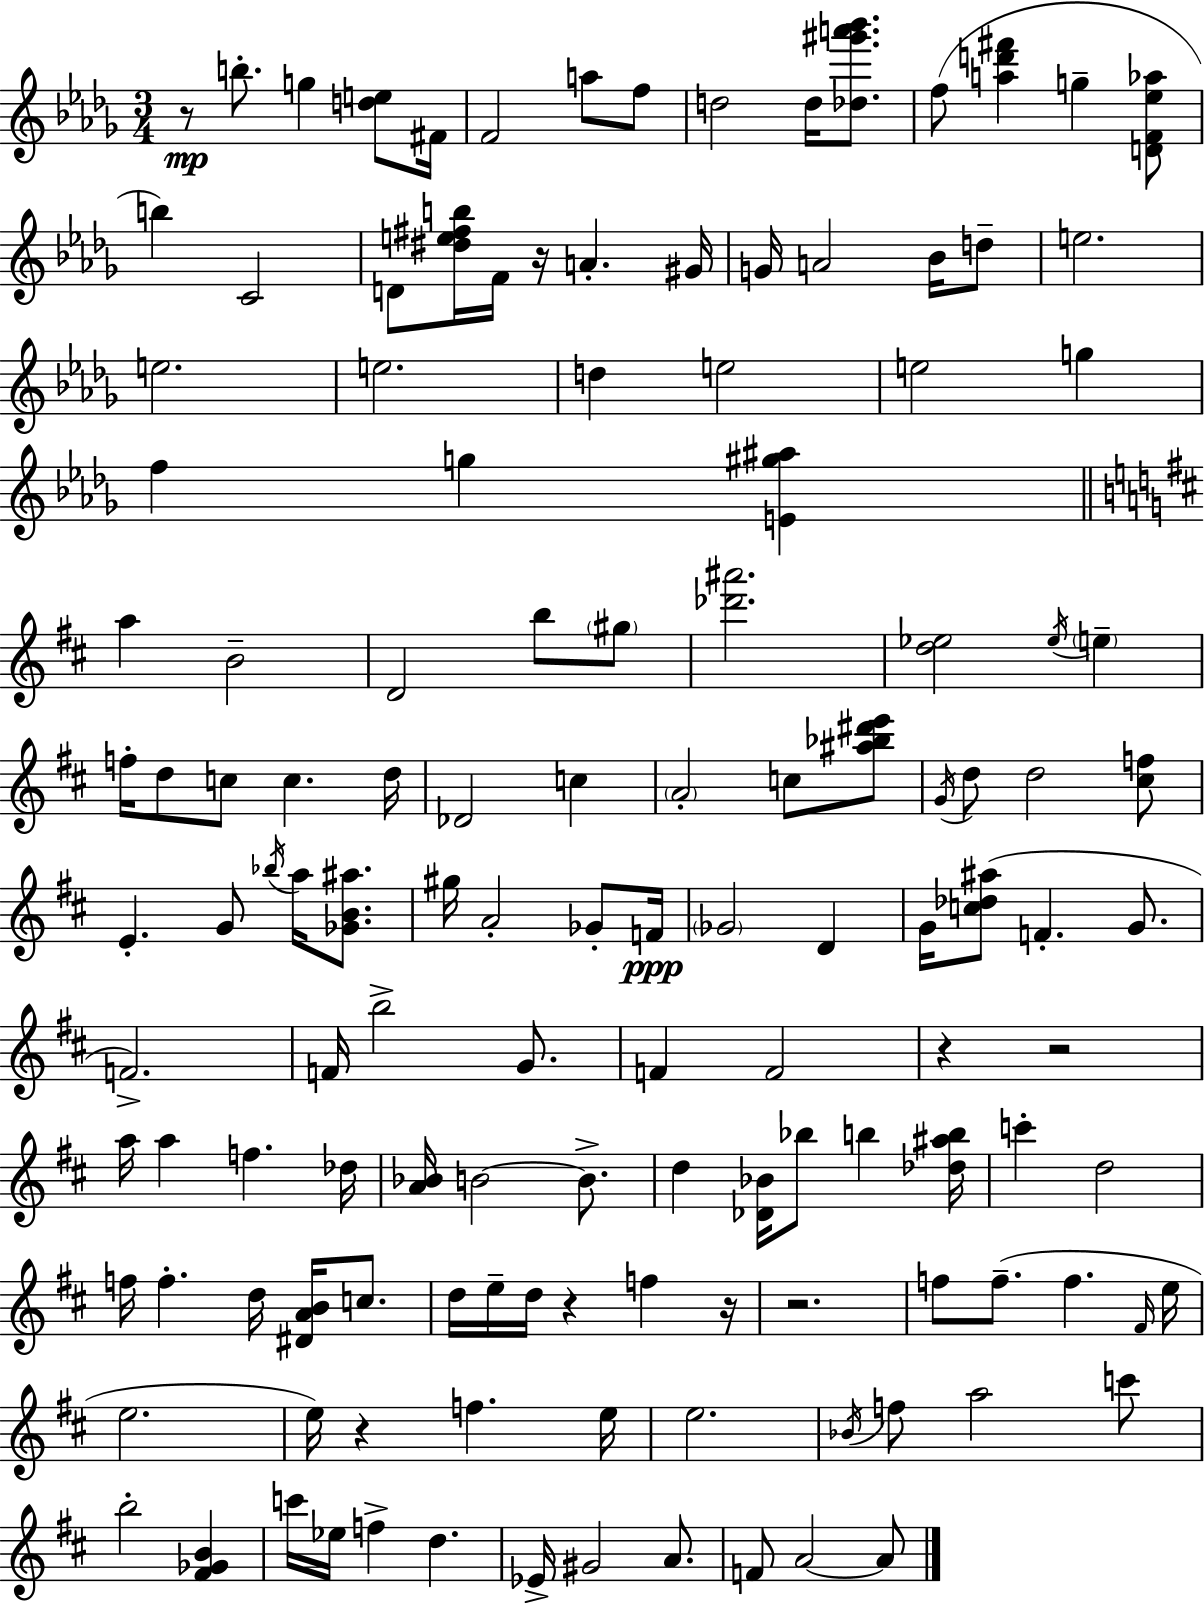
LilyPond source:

{
  \clef treble
  \numericTimeSignature
  \time 3/4
  \key bes \minor
  r8\mp b''8.-. g''4 <d'' e''>8 fis'16 | f'2 a''8 f''8 | d''2 d''16 <des'' gis''' a''' bes'''>8. | f''8( <a'' d''' fis'''>4 g''4-- <d' f' ees'' aes''>8 | \break b''4) c'2 | d'8 <dis'' e'' fis'' b''>16 f'16 r16 a'4.-. gis'16 | g'16 a'2 bes'16 d''8-- | e''2. | \break e''2. | e''2. | d''4 e''2 | e''2 g''4 | \break f''4 g''4 <e' gis'' ais''>4 | \bar "||" \break \key d \major a''4 b'2-- | d'2 b''8 \parenthesize gis''8 | <des''' ais'''>2. | <d'' ees''>2 \acciaccatura { ees''16 } \parenthesize e''4-- | \break f''16-. d''8 c''8 c''4. d''16 | des'2 c''4 | \parenthesize a'2-. c''8 <ais'' bes'' dis''' e'''>8 | \acciaccatura { g'16 } d''8 d''2 <cis'' f''>8 | \break e'4.-. g'8 \acciaccatura { bes''16 } a''16 <ges' b' ais''>8. | gis''16 a'2-. ges'8-. f'16\ppp | \parenthesize ges'2 d'4 | g'16 <c'' des'' ais''>8( f'4.-. g'8. | \break f'2.->) | f'16 b''2-> g'8. | f'4 f'2 | r4 r2 | \break a''16 a''4 f''4. des''16 | <a' bes'>16 b'2~ b'8.-> | d''4 <des' bes'>16 bes''8 b''4 <des'' ais'' b''>16 | c'''4-. d''2 | \break f''16 f''4.-. d''16 <dis' a' b'>16 c''8. | d''16 e''16-- d''16 r4 f''4 r16 | r2. | f''8 f''8.--( f''4. \grace { fis'16 } e''16 | \break e''2. | e''16) r4 f''4. e''16 | e''2. | \acciaccatura { bes'16 } f''8 a''2 c'''8 | \break b''2-. <fis' ges' b'>4 | c'''16 ees''16 f''4-> d''4. | ees'16-> gis'2 a'8. | f'8 a'2~ a'8 | \break \bar "|."
}